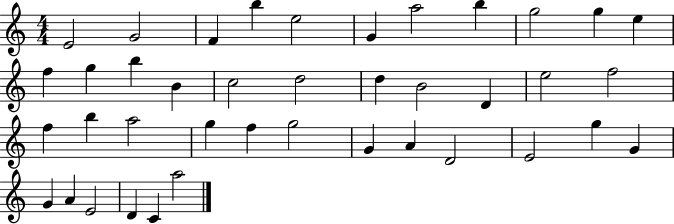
{
  \clef treble
  \numericTimeSignature
  \time 4/4
  \key c \major
  e'2 g'2 | f'4 b''4 e''2 | g'4 a''2 b''4 | g''2 g''4 e''4 | \break f''4 g''4 b''4 b'4 | c''2 d''2 | d''4 b'2 d'4 | e''2 f''2 | \break f''4 b''4 a''2 | g''4 f''4 g''2 | g'4 a'4 d'2 | e'2 g''4 g'4 | \break g'4 a'4 e'2 | d'4 c'4 a''2 | \bar "|."
}